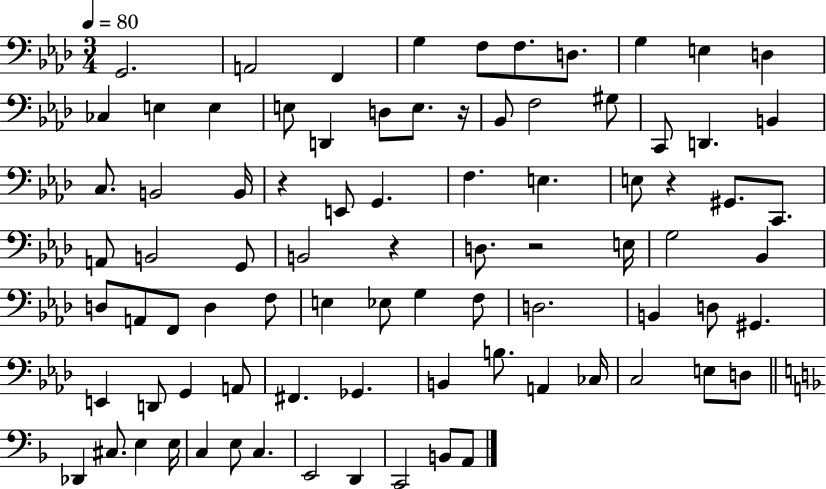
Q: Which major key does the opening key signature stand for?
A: Ab major